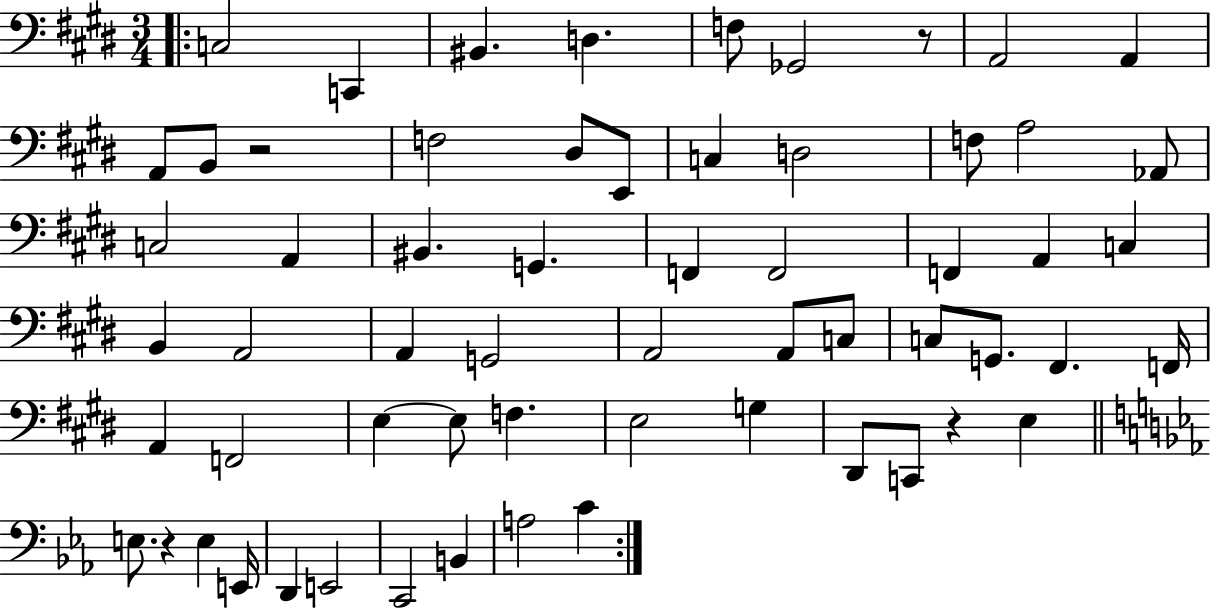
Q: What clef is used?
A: bass